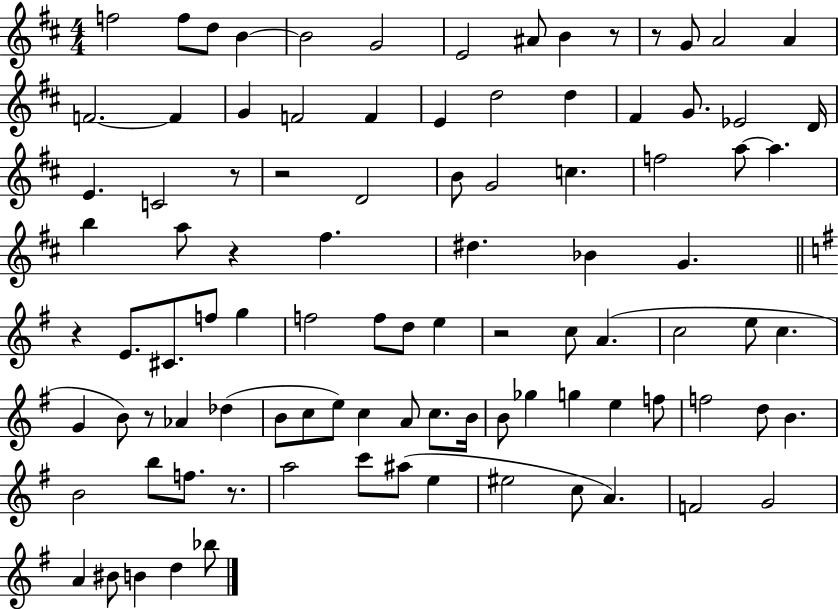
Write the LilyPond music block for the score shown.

{
  \clef treble
  \numericTimeSignature
  \time 4/4
  \key d \major
  f''2 f''8 d''8 b'4~ | b'2 g'2 | e'2 ais'8 b'4 r8 | r8 g'8 a'2 a'4 | \break f'2.~ f'4 | g'4 f'2 f'4 | e'4 d''2 d''4 | fis'4 g'8. ees'2 d'16 | \break e'4. c'2 r8 | r2 d'2 | b'8 g'2 c''4. | f''2 a''8~ a''4. | \break b''4 a''8 r4 fis''4. | dis''4. bes'4 g'4. | \bar "||" \break \key g \major r4 e'8. cis'8. f''8 g''4 | f''2 f''8 d''8 e''4 | r2 c''8 a'4.( | c''2 e''8 c''4. | \break g'4 b'8) r8 aes'4 des''4( | b'8 c''8 e''8) c''4 a'8 c''8. b'16 | b'8 ges''4 g''4 e''4 f''8 | f''2 d''8 b'4. | \break b'2 b''8 f''8. r8. | a''2 c'''8 ais''8( e''4 | eis''2 c''8 a'4.) | f'2 g'2 | \break a'4 bis'8 b'4 d''4 bes''8 | \bar "|."
}